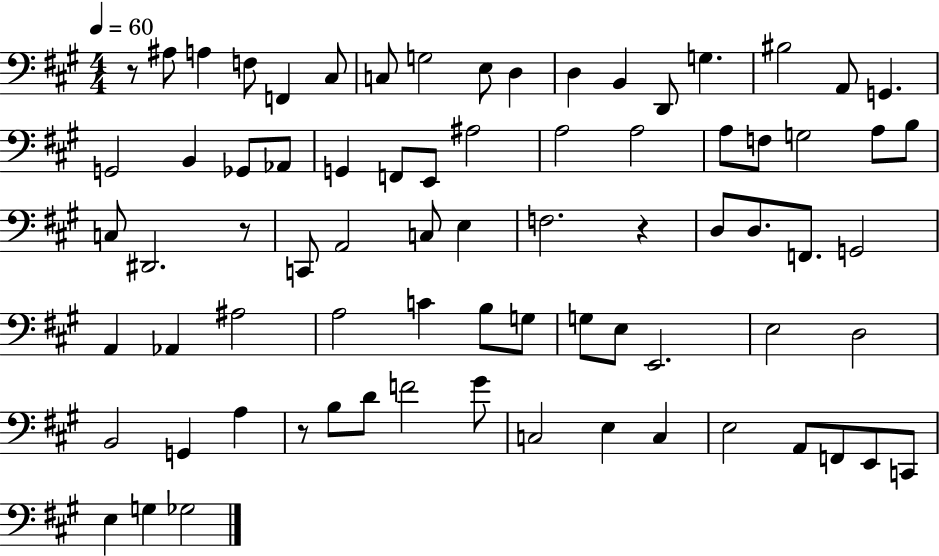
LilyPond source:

{
  \clef bass
  \numericTimeSignature
  \time 4/4
  \key a \major
  \tempo 4 = 60
  r8 ais8 a4 f8 f,4 cis8 | c8 g2 e8 d4 | d4 b,4 d,8 g4. | bis2 a,8 g,4. | \break g,2 b,4 ges,8 aes,8 | g,4 f,8 e,8 ais2 | a2 a2 | a8 f8 g2 a8 b8 | \break c8 dis,2. r8 | c,8 a,2 c8 e4 | f2. r4 | d8 d8. f,8. g,2 | \break a,4 aes,4 ais2 | a2 c'4 b8 g8 | g8 e8 e,2. | e2 d2 | \break b,2 g,4 a4 | r8 b8 d'8 f'2 gis'8 | c2 e4 c4 | e2 a,8 f,8 e,8 c,8 | \break e4 g4 ges2 | \bar "|."
}